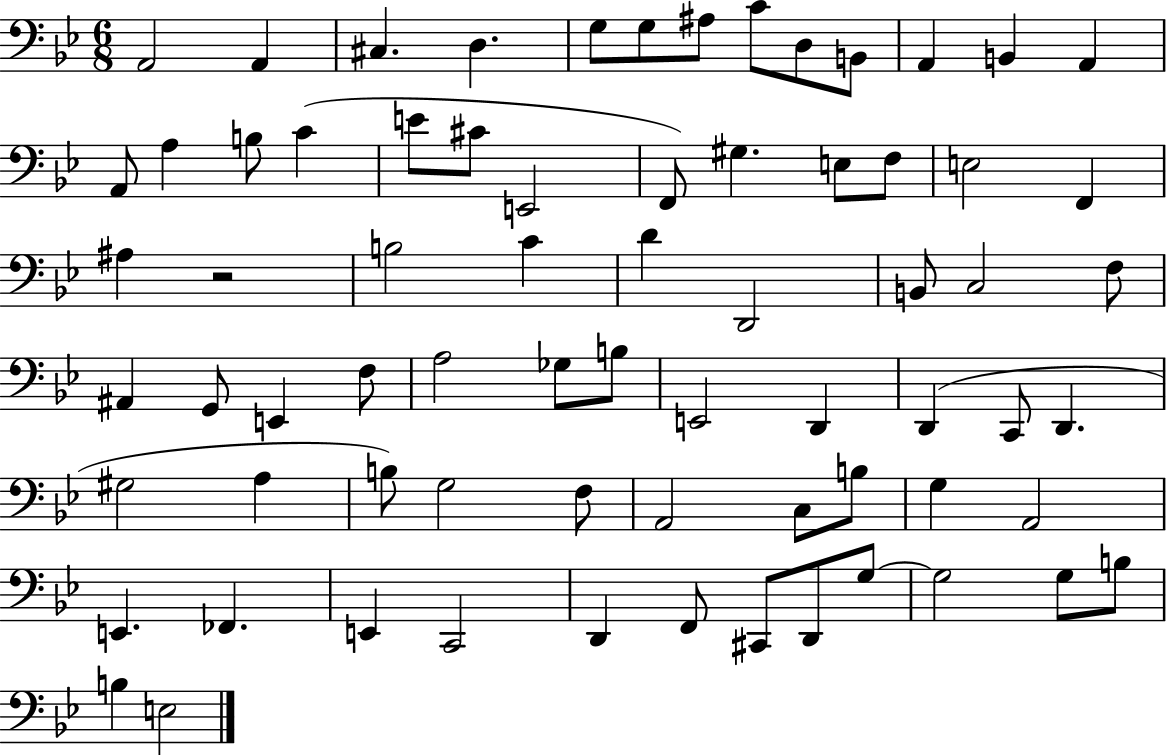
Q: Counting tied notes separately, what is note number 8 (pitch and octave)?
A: C4